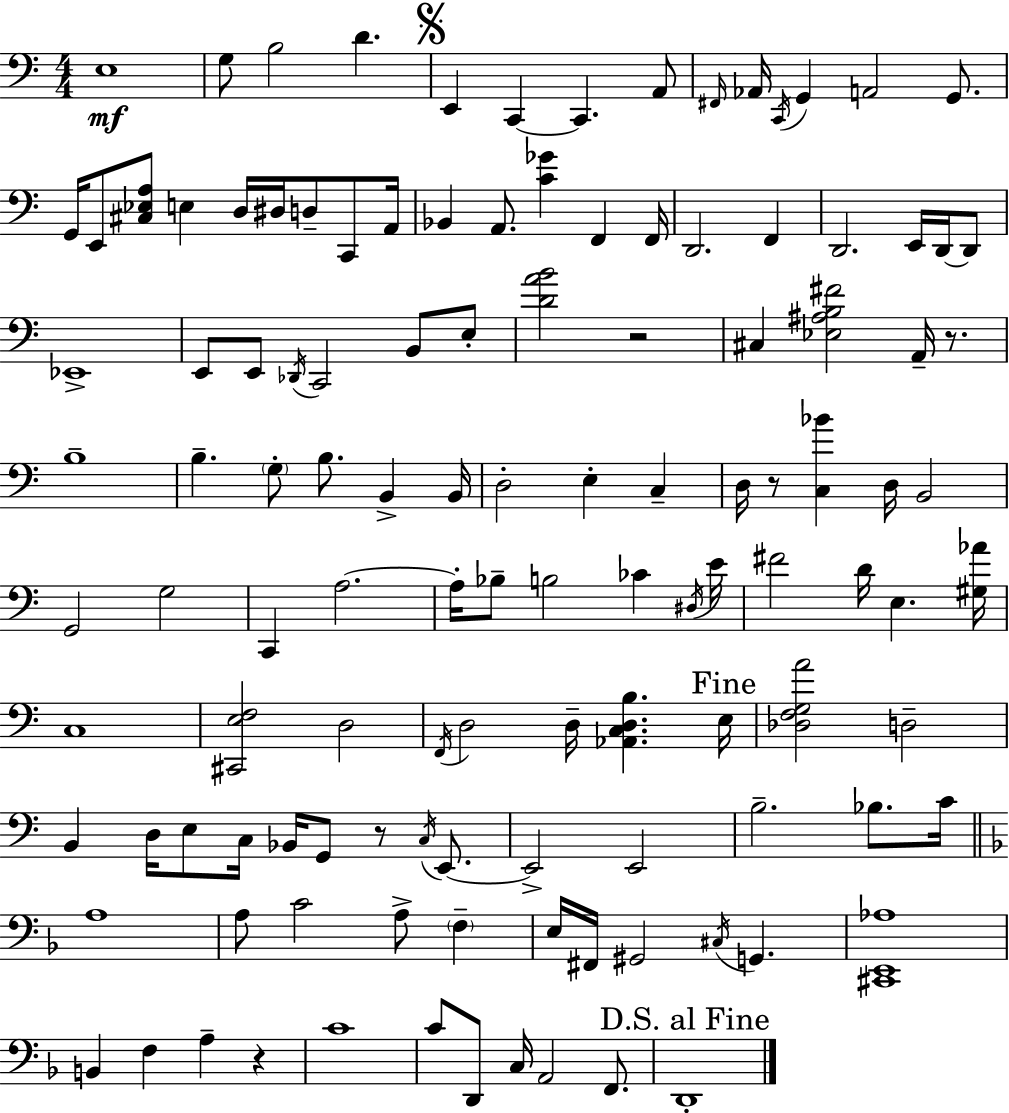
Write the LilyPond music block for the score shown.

{
  \clef bass
  \numericTimeSignature
  \time 4/4
  \key c \major
  e1\mf | g8 b2 d'4. | \mark \markup { \musicglyph "scripts.segno" } e,4 c,4~ c,4. a,8 | \grace { fis,16 } aes,16 \acciaccatura { c,16 } g,4 a,2 g,8. | \break g,16 e,8 <cis ees a>8 e4 d16 dis16 d8-- c,8 a,16 | bes,4 a,8. <c' ges'>4 f,4 f,16 | d,2. f,4 | d,2. e,16 d,16~ d,8 | \break ees,1-> | e,8 e,8 \acciaccatura { des,16 } c,2 b,8 e8-. | <d' a' b'>2 r2 | cis4 <ees ais b fis'>2 a,16-- r8. | \break b1-- | b4.-- \parenthesize g8-. b8. b,4-> b,16 | d2-. e4-. c4-- | d16 r8 <c bes'>4 d16 b,2 | \break g,2 g2 | c,4 a2.~ | a16-. bes8-- b2 ces'4 \acciaccatura { dis16 } e'16 | fis'2 d'16 e4. <gis aes'>16 | \break c1 | <cis, e f>2 d2 | \acciaccatura { f,16 } d2 d16-- <aes, c d b>4. e16 | \once \override Score.RehearsalMark.break-visibility = #begin-of-line-invisible \once \override Score.RehearsalMark.self-alignment-X = #RIGHT \mark "Fine" <des f g a'>2 d2-- | \break b,4 d16 e8 c16 bes,16 g,8 r8 \acciaccatura { c16 } e,8.~ | e,2-> e,2 | b2.-- bes8. c'16 | \bar "||" \break \key d \minor a1 | a8 c'2 a8-> \parenthesize f4-- | e16 fis,16 gis,2 \acciaccatura { cis16 } g,4. | <cis, e, aes>1 | \break b,4 f4 a4-- r4 | c'1 | c'8 d,8 c16 a,2 f,8. | d,1-. | \break \once \override Score.RehearsalMark.break-visibility = #begin-of-line-invisible \once \override Score.RehearsalMark.self-alignment-X = #RIGHT \mark "D.S. al Fine" \bar "|."
}